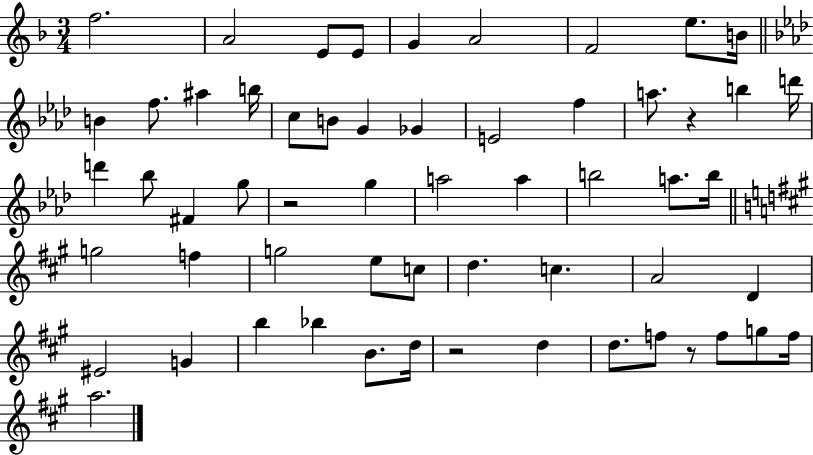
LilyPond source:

{
  \clef treble
  \numericTimeSignature
  \time 3/4
  \key f \major
  f''2. | a'2 e'8 e'8 | g'4 a'2 | f'2 e''8. b'16 | \break \bar "||" \break \key f \minor b'4 f''8. ais''4 b''16 | c''8 b'8 g'4 ges'4 | e'2 f''4 | a''8. r4 b''4 d'''16 | \break d'''4 bes''8 fis'4 g''8 | r2 g''4 | a''2 a''4 | b''2 a''8. b''16 | \break \bar "||" \break \key a \major g''2 f''4 | g''2 e''8 c''8 | d''4. c''4. | a'2 d'4 | \break eis'2 g'4 | b''4 bes''4 b'8. d''16 | r2 d''4 | d''8. f''8 r8 f''8 g''8 f''16 | \break a''2. | \bar "|."
}